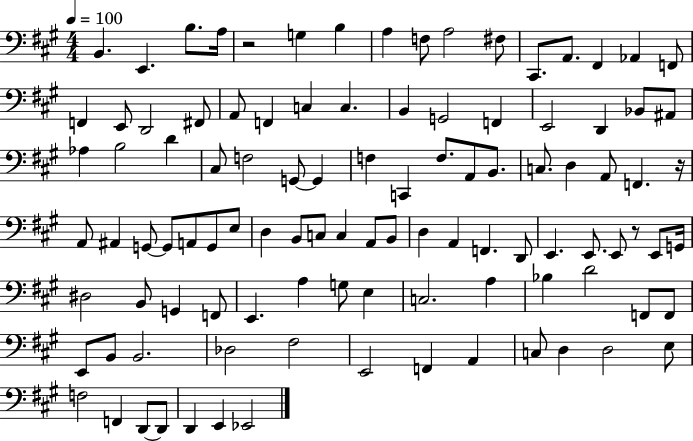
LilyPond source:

{
  \clef bass
  \numericTimeSignature
  \time 4/4
  \key a \major
  \tempo 4 = 100
  b,4. e,4. b8. a16 | r2 g4 b4 | a4 f8 a2 fis8 | cis,8. a,8. fis,4 aes,4 f,8 | \break f,4 e,8 d,2 fis,8 | a,8 f,4 c4 c4. | b,4 g,2 f,4 | e,2 d,4 bes,8 ais,8 | \break aes4 b2 d'4 | cis8 f2 g,8~ g,4 | f4 c,4 f8. a,8 b,8. | c8. d4 a,8 f,4. r16 | \break a,8 ais,4 g,8~ g,8 a,8 g,8 e8 | d4 b,8 c8 c4 a,8 b,8 | d4 a,4 f,4. d,8 | e,4. e,8. e,8 r8 e,8 g,16 | \break dis2 b,8 g,4 f,8 | e,4. a4 g8 e4 | c2. a4 | bes4 d'2 f,8 f,8 | \break e,8 b,8 b,2. | des2 fis2 | e,2 f,4 a,4 | c8 d4 d2 e8 | \break f2 f,4 d,8~ d,8 | d,4 e,4 ees,2 | \bar "|."
}